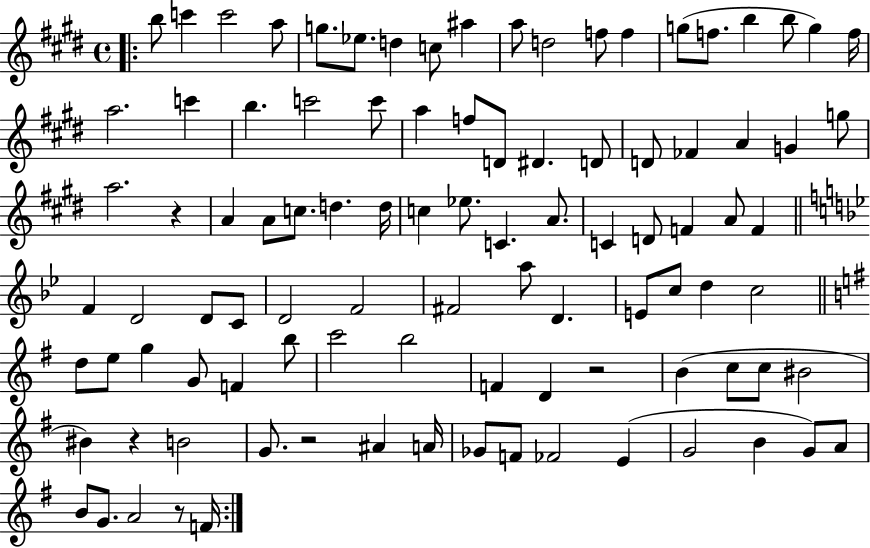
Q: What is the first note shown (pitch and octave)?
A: B5